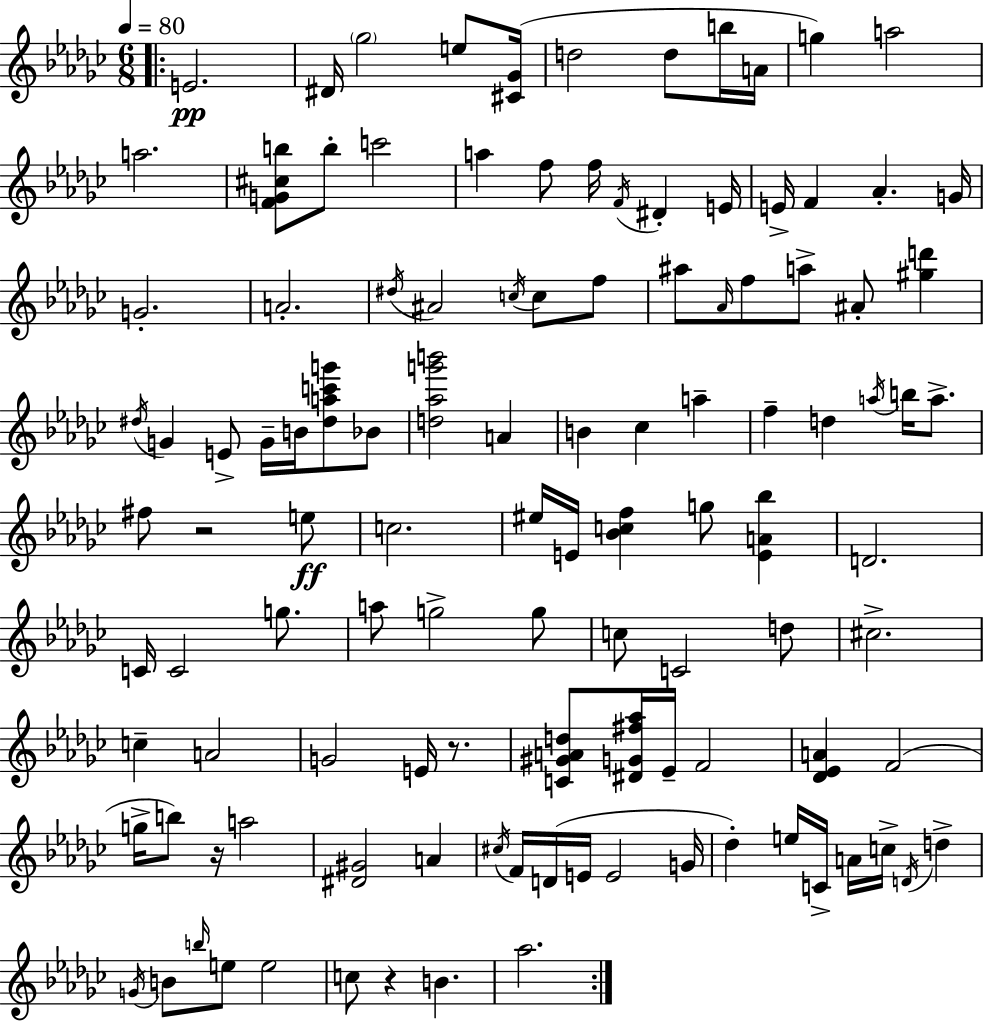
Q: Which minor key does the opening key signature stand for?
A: Eb minor